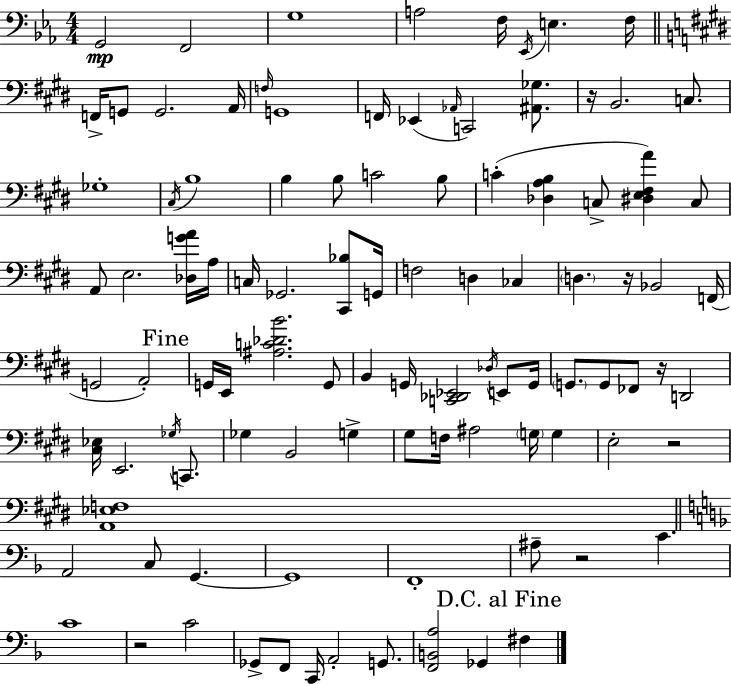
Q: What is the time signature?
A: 4/4